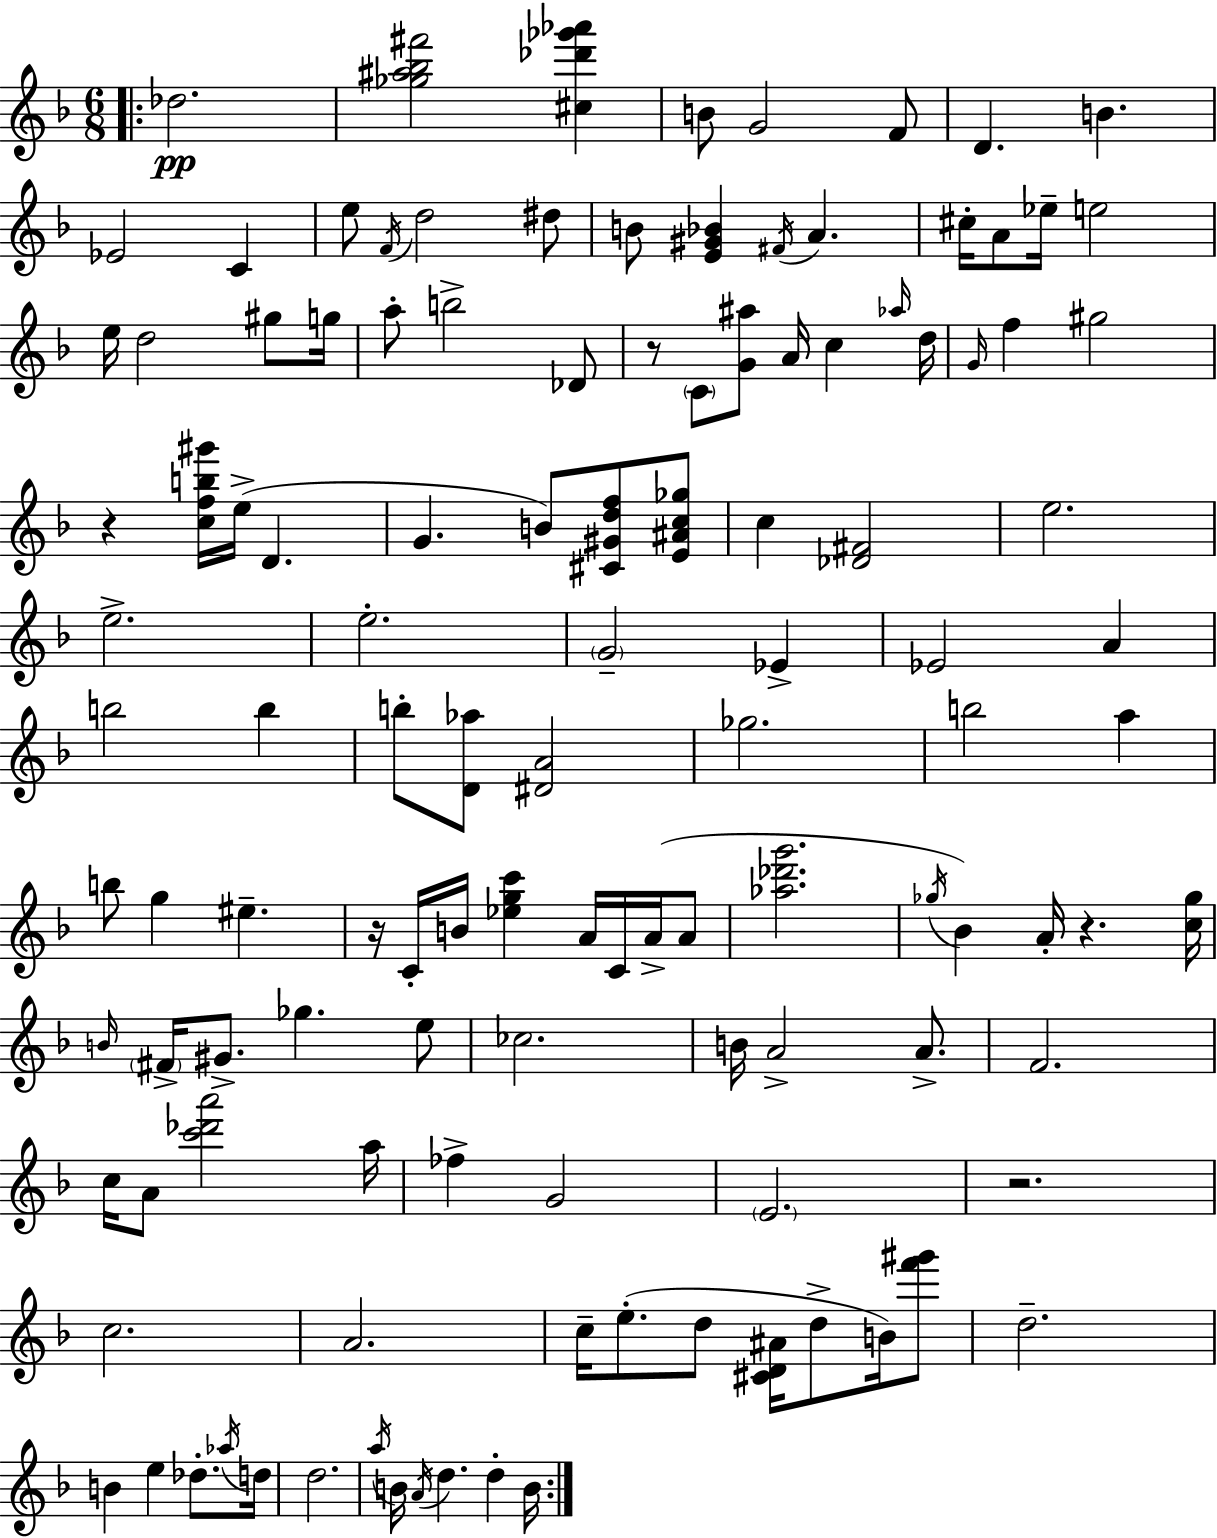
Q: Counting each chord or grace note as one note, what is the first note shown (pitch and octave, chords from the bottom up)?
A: Db5